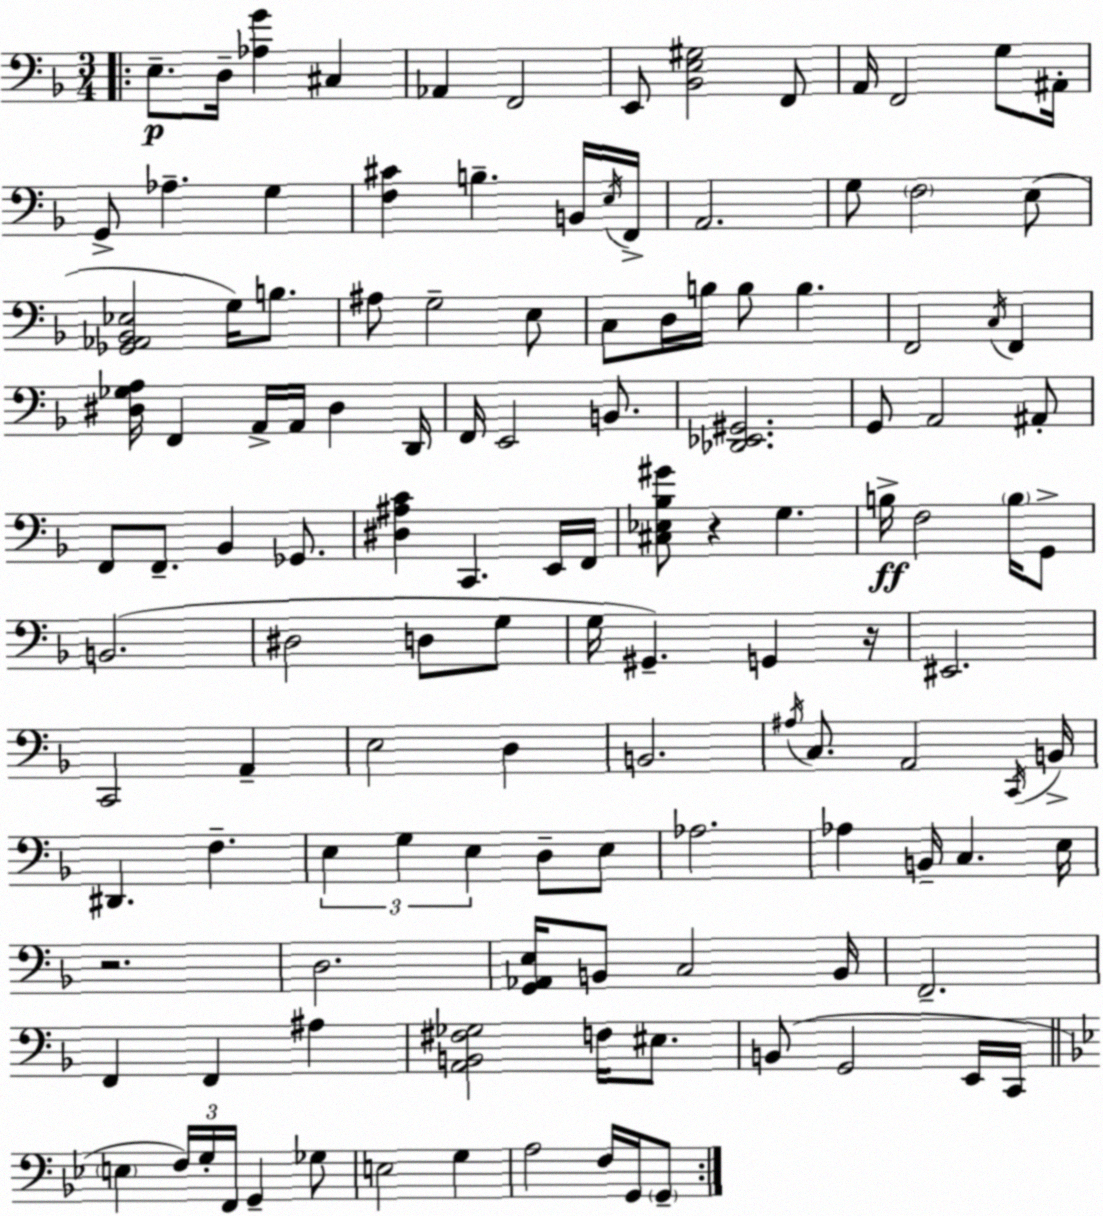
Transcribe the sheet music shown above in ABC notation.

X:1
T:
M:3/4
L:1/8
K:Dm clef=bass
|: !p!!tenuto!E,3/2 !tenuto!D,/2 [_A,G]2 ^C,2 | _A,,2 F,,4 | E,, [B,,E,^G,]4 F,, | A,,/2 F,,4 G, .^A,,/2 |
!accent!G,, !tenuto!_A,3 G,2 | [F,^C]2 !tenuto!=B,3 =B,,/2 {/E,/2} !accent!F,,/2 | A,,6 | G, F,4 (E, |
[_G,,_A,,B,,_E,]4 =G,/2) =B,3/2 | ^A, !tenuto!G,4 E, | C, D,/2 =B,/2 =B, =B,3 | F,,4 {/C,/2} F,,2 |
[^D,_G,A,]/2 F,,2 !accent!A,,/2 A,,/2 ^D,2 =D,,/2 | F,,/2 E,,4 =B,,3/2 | [_D,,_E,,^G,,]6 | G,, A,,4 .^A,, |
F,, !tenuto!F,,3/2 B,,2 _G,,3/2 | [^D,^A,C]2 C,,3 E,,/2 F,,/2 | [^C,_E,B,^G] z2 =G,3 | !ff!!accent!=B,/2 F,4 =B,/2 !accent!G,, |
(=B,,6 | ^D,4 =D, G, | G,/2 !tenuto!^G,,3) =G,,2 z/2 | ^E,,6 |
C,,4 !tenuto!A,,2 | E,4 D,2 | =B,,6 | {/^A,/2} C,3/2 =A,,4 {/C,,/2} !accent!=B,,/2 |
^D,,3 !tenuto!F,3 | (3E,2 G,2 E,2 !tenuto!D, E, | _A,6 | _A,2 !tenuto!=B,,/2 C,3 E,/2 |
z6 | D,6 | [G,,_A,,E,]/2 =B,, C,4 =B,,/2 | !tenuto!F,,6 |
F,,2 F,,2 ^A,2 | [A,,=B,,^F,_G,]4 =F,/2 ^E,3/2 | (=B,, G,,4 E,,/2 C,,/2 ||
K:Bb clef=bass
=E,2 (3F,/2) .G,/2 F,,/2 !tenuto!G,,2 _G, | =E,4 G,2 | A,4 F,/2 G,,/2 !tenuto!G,, :|